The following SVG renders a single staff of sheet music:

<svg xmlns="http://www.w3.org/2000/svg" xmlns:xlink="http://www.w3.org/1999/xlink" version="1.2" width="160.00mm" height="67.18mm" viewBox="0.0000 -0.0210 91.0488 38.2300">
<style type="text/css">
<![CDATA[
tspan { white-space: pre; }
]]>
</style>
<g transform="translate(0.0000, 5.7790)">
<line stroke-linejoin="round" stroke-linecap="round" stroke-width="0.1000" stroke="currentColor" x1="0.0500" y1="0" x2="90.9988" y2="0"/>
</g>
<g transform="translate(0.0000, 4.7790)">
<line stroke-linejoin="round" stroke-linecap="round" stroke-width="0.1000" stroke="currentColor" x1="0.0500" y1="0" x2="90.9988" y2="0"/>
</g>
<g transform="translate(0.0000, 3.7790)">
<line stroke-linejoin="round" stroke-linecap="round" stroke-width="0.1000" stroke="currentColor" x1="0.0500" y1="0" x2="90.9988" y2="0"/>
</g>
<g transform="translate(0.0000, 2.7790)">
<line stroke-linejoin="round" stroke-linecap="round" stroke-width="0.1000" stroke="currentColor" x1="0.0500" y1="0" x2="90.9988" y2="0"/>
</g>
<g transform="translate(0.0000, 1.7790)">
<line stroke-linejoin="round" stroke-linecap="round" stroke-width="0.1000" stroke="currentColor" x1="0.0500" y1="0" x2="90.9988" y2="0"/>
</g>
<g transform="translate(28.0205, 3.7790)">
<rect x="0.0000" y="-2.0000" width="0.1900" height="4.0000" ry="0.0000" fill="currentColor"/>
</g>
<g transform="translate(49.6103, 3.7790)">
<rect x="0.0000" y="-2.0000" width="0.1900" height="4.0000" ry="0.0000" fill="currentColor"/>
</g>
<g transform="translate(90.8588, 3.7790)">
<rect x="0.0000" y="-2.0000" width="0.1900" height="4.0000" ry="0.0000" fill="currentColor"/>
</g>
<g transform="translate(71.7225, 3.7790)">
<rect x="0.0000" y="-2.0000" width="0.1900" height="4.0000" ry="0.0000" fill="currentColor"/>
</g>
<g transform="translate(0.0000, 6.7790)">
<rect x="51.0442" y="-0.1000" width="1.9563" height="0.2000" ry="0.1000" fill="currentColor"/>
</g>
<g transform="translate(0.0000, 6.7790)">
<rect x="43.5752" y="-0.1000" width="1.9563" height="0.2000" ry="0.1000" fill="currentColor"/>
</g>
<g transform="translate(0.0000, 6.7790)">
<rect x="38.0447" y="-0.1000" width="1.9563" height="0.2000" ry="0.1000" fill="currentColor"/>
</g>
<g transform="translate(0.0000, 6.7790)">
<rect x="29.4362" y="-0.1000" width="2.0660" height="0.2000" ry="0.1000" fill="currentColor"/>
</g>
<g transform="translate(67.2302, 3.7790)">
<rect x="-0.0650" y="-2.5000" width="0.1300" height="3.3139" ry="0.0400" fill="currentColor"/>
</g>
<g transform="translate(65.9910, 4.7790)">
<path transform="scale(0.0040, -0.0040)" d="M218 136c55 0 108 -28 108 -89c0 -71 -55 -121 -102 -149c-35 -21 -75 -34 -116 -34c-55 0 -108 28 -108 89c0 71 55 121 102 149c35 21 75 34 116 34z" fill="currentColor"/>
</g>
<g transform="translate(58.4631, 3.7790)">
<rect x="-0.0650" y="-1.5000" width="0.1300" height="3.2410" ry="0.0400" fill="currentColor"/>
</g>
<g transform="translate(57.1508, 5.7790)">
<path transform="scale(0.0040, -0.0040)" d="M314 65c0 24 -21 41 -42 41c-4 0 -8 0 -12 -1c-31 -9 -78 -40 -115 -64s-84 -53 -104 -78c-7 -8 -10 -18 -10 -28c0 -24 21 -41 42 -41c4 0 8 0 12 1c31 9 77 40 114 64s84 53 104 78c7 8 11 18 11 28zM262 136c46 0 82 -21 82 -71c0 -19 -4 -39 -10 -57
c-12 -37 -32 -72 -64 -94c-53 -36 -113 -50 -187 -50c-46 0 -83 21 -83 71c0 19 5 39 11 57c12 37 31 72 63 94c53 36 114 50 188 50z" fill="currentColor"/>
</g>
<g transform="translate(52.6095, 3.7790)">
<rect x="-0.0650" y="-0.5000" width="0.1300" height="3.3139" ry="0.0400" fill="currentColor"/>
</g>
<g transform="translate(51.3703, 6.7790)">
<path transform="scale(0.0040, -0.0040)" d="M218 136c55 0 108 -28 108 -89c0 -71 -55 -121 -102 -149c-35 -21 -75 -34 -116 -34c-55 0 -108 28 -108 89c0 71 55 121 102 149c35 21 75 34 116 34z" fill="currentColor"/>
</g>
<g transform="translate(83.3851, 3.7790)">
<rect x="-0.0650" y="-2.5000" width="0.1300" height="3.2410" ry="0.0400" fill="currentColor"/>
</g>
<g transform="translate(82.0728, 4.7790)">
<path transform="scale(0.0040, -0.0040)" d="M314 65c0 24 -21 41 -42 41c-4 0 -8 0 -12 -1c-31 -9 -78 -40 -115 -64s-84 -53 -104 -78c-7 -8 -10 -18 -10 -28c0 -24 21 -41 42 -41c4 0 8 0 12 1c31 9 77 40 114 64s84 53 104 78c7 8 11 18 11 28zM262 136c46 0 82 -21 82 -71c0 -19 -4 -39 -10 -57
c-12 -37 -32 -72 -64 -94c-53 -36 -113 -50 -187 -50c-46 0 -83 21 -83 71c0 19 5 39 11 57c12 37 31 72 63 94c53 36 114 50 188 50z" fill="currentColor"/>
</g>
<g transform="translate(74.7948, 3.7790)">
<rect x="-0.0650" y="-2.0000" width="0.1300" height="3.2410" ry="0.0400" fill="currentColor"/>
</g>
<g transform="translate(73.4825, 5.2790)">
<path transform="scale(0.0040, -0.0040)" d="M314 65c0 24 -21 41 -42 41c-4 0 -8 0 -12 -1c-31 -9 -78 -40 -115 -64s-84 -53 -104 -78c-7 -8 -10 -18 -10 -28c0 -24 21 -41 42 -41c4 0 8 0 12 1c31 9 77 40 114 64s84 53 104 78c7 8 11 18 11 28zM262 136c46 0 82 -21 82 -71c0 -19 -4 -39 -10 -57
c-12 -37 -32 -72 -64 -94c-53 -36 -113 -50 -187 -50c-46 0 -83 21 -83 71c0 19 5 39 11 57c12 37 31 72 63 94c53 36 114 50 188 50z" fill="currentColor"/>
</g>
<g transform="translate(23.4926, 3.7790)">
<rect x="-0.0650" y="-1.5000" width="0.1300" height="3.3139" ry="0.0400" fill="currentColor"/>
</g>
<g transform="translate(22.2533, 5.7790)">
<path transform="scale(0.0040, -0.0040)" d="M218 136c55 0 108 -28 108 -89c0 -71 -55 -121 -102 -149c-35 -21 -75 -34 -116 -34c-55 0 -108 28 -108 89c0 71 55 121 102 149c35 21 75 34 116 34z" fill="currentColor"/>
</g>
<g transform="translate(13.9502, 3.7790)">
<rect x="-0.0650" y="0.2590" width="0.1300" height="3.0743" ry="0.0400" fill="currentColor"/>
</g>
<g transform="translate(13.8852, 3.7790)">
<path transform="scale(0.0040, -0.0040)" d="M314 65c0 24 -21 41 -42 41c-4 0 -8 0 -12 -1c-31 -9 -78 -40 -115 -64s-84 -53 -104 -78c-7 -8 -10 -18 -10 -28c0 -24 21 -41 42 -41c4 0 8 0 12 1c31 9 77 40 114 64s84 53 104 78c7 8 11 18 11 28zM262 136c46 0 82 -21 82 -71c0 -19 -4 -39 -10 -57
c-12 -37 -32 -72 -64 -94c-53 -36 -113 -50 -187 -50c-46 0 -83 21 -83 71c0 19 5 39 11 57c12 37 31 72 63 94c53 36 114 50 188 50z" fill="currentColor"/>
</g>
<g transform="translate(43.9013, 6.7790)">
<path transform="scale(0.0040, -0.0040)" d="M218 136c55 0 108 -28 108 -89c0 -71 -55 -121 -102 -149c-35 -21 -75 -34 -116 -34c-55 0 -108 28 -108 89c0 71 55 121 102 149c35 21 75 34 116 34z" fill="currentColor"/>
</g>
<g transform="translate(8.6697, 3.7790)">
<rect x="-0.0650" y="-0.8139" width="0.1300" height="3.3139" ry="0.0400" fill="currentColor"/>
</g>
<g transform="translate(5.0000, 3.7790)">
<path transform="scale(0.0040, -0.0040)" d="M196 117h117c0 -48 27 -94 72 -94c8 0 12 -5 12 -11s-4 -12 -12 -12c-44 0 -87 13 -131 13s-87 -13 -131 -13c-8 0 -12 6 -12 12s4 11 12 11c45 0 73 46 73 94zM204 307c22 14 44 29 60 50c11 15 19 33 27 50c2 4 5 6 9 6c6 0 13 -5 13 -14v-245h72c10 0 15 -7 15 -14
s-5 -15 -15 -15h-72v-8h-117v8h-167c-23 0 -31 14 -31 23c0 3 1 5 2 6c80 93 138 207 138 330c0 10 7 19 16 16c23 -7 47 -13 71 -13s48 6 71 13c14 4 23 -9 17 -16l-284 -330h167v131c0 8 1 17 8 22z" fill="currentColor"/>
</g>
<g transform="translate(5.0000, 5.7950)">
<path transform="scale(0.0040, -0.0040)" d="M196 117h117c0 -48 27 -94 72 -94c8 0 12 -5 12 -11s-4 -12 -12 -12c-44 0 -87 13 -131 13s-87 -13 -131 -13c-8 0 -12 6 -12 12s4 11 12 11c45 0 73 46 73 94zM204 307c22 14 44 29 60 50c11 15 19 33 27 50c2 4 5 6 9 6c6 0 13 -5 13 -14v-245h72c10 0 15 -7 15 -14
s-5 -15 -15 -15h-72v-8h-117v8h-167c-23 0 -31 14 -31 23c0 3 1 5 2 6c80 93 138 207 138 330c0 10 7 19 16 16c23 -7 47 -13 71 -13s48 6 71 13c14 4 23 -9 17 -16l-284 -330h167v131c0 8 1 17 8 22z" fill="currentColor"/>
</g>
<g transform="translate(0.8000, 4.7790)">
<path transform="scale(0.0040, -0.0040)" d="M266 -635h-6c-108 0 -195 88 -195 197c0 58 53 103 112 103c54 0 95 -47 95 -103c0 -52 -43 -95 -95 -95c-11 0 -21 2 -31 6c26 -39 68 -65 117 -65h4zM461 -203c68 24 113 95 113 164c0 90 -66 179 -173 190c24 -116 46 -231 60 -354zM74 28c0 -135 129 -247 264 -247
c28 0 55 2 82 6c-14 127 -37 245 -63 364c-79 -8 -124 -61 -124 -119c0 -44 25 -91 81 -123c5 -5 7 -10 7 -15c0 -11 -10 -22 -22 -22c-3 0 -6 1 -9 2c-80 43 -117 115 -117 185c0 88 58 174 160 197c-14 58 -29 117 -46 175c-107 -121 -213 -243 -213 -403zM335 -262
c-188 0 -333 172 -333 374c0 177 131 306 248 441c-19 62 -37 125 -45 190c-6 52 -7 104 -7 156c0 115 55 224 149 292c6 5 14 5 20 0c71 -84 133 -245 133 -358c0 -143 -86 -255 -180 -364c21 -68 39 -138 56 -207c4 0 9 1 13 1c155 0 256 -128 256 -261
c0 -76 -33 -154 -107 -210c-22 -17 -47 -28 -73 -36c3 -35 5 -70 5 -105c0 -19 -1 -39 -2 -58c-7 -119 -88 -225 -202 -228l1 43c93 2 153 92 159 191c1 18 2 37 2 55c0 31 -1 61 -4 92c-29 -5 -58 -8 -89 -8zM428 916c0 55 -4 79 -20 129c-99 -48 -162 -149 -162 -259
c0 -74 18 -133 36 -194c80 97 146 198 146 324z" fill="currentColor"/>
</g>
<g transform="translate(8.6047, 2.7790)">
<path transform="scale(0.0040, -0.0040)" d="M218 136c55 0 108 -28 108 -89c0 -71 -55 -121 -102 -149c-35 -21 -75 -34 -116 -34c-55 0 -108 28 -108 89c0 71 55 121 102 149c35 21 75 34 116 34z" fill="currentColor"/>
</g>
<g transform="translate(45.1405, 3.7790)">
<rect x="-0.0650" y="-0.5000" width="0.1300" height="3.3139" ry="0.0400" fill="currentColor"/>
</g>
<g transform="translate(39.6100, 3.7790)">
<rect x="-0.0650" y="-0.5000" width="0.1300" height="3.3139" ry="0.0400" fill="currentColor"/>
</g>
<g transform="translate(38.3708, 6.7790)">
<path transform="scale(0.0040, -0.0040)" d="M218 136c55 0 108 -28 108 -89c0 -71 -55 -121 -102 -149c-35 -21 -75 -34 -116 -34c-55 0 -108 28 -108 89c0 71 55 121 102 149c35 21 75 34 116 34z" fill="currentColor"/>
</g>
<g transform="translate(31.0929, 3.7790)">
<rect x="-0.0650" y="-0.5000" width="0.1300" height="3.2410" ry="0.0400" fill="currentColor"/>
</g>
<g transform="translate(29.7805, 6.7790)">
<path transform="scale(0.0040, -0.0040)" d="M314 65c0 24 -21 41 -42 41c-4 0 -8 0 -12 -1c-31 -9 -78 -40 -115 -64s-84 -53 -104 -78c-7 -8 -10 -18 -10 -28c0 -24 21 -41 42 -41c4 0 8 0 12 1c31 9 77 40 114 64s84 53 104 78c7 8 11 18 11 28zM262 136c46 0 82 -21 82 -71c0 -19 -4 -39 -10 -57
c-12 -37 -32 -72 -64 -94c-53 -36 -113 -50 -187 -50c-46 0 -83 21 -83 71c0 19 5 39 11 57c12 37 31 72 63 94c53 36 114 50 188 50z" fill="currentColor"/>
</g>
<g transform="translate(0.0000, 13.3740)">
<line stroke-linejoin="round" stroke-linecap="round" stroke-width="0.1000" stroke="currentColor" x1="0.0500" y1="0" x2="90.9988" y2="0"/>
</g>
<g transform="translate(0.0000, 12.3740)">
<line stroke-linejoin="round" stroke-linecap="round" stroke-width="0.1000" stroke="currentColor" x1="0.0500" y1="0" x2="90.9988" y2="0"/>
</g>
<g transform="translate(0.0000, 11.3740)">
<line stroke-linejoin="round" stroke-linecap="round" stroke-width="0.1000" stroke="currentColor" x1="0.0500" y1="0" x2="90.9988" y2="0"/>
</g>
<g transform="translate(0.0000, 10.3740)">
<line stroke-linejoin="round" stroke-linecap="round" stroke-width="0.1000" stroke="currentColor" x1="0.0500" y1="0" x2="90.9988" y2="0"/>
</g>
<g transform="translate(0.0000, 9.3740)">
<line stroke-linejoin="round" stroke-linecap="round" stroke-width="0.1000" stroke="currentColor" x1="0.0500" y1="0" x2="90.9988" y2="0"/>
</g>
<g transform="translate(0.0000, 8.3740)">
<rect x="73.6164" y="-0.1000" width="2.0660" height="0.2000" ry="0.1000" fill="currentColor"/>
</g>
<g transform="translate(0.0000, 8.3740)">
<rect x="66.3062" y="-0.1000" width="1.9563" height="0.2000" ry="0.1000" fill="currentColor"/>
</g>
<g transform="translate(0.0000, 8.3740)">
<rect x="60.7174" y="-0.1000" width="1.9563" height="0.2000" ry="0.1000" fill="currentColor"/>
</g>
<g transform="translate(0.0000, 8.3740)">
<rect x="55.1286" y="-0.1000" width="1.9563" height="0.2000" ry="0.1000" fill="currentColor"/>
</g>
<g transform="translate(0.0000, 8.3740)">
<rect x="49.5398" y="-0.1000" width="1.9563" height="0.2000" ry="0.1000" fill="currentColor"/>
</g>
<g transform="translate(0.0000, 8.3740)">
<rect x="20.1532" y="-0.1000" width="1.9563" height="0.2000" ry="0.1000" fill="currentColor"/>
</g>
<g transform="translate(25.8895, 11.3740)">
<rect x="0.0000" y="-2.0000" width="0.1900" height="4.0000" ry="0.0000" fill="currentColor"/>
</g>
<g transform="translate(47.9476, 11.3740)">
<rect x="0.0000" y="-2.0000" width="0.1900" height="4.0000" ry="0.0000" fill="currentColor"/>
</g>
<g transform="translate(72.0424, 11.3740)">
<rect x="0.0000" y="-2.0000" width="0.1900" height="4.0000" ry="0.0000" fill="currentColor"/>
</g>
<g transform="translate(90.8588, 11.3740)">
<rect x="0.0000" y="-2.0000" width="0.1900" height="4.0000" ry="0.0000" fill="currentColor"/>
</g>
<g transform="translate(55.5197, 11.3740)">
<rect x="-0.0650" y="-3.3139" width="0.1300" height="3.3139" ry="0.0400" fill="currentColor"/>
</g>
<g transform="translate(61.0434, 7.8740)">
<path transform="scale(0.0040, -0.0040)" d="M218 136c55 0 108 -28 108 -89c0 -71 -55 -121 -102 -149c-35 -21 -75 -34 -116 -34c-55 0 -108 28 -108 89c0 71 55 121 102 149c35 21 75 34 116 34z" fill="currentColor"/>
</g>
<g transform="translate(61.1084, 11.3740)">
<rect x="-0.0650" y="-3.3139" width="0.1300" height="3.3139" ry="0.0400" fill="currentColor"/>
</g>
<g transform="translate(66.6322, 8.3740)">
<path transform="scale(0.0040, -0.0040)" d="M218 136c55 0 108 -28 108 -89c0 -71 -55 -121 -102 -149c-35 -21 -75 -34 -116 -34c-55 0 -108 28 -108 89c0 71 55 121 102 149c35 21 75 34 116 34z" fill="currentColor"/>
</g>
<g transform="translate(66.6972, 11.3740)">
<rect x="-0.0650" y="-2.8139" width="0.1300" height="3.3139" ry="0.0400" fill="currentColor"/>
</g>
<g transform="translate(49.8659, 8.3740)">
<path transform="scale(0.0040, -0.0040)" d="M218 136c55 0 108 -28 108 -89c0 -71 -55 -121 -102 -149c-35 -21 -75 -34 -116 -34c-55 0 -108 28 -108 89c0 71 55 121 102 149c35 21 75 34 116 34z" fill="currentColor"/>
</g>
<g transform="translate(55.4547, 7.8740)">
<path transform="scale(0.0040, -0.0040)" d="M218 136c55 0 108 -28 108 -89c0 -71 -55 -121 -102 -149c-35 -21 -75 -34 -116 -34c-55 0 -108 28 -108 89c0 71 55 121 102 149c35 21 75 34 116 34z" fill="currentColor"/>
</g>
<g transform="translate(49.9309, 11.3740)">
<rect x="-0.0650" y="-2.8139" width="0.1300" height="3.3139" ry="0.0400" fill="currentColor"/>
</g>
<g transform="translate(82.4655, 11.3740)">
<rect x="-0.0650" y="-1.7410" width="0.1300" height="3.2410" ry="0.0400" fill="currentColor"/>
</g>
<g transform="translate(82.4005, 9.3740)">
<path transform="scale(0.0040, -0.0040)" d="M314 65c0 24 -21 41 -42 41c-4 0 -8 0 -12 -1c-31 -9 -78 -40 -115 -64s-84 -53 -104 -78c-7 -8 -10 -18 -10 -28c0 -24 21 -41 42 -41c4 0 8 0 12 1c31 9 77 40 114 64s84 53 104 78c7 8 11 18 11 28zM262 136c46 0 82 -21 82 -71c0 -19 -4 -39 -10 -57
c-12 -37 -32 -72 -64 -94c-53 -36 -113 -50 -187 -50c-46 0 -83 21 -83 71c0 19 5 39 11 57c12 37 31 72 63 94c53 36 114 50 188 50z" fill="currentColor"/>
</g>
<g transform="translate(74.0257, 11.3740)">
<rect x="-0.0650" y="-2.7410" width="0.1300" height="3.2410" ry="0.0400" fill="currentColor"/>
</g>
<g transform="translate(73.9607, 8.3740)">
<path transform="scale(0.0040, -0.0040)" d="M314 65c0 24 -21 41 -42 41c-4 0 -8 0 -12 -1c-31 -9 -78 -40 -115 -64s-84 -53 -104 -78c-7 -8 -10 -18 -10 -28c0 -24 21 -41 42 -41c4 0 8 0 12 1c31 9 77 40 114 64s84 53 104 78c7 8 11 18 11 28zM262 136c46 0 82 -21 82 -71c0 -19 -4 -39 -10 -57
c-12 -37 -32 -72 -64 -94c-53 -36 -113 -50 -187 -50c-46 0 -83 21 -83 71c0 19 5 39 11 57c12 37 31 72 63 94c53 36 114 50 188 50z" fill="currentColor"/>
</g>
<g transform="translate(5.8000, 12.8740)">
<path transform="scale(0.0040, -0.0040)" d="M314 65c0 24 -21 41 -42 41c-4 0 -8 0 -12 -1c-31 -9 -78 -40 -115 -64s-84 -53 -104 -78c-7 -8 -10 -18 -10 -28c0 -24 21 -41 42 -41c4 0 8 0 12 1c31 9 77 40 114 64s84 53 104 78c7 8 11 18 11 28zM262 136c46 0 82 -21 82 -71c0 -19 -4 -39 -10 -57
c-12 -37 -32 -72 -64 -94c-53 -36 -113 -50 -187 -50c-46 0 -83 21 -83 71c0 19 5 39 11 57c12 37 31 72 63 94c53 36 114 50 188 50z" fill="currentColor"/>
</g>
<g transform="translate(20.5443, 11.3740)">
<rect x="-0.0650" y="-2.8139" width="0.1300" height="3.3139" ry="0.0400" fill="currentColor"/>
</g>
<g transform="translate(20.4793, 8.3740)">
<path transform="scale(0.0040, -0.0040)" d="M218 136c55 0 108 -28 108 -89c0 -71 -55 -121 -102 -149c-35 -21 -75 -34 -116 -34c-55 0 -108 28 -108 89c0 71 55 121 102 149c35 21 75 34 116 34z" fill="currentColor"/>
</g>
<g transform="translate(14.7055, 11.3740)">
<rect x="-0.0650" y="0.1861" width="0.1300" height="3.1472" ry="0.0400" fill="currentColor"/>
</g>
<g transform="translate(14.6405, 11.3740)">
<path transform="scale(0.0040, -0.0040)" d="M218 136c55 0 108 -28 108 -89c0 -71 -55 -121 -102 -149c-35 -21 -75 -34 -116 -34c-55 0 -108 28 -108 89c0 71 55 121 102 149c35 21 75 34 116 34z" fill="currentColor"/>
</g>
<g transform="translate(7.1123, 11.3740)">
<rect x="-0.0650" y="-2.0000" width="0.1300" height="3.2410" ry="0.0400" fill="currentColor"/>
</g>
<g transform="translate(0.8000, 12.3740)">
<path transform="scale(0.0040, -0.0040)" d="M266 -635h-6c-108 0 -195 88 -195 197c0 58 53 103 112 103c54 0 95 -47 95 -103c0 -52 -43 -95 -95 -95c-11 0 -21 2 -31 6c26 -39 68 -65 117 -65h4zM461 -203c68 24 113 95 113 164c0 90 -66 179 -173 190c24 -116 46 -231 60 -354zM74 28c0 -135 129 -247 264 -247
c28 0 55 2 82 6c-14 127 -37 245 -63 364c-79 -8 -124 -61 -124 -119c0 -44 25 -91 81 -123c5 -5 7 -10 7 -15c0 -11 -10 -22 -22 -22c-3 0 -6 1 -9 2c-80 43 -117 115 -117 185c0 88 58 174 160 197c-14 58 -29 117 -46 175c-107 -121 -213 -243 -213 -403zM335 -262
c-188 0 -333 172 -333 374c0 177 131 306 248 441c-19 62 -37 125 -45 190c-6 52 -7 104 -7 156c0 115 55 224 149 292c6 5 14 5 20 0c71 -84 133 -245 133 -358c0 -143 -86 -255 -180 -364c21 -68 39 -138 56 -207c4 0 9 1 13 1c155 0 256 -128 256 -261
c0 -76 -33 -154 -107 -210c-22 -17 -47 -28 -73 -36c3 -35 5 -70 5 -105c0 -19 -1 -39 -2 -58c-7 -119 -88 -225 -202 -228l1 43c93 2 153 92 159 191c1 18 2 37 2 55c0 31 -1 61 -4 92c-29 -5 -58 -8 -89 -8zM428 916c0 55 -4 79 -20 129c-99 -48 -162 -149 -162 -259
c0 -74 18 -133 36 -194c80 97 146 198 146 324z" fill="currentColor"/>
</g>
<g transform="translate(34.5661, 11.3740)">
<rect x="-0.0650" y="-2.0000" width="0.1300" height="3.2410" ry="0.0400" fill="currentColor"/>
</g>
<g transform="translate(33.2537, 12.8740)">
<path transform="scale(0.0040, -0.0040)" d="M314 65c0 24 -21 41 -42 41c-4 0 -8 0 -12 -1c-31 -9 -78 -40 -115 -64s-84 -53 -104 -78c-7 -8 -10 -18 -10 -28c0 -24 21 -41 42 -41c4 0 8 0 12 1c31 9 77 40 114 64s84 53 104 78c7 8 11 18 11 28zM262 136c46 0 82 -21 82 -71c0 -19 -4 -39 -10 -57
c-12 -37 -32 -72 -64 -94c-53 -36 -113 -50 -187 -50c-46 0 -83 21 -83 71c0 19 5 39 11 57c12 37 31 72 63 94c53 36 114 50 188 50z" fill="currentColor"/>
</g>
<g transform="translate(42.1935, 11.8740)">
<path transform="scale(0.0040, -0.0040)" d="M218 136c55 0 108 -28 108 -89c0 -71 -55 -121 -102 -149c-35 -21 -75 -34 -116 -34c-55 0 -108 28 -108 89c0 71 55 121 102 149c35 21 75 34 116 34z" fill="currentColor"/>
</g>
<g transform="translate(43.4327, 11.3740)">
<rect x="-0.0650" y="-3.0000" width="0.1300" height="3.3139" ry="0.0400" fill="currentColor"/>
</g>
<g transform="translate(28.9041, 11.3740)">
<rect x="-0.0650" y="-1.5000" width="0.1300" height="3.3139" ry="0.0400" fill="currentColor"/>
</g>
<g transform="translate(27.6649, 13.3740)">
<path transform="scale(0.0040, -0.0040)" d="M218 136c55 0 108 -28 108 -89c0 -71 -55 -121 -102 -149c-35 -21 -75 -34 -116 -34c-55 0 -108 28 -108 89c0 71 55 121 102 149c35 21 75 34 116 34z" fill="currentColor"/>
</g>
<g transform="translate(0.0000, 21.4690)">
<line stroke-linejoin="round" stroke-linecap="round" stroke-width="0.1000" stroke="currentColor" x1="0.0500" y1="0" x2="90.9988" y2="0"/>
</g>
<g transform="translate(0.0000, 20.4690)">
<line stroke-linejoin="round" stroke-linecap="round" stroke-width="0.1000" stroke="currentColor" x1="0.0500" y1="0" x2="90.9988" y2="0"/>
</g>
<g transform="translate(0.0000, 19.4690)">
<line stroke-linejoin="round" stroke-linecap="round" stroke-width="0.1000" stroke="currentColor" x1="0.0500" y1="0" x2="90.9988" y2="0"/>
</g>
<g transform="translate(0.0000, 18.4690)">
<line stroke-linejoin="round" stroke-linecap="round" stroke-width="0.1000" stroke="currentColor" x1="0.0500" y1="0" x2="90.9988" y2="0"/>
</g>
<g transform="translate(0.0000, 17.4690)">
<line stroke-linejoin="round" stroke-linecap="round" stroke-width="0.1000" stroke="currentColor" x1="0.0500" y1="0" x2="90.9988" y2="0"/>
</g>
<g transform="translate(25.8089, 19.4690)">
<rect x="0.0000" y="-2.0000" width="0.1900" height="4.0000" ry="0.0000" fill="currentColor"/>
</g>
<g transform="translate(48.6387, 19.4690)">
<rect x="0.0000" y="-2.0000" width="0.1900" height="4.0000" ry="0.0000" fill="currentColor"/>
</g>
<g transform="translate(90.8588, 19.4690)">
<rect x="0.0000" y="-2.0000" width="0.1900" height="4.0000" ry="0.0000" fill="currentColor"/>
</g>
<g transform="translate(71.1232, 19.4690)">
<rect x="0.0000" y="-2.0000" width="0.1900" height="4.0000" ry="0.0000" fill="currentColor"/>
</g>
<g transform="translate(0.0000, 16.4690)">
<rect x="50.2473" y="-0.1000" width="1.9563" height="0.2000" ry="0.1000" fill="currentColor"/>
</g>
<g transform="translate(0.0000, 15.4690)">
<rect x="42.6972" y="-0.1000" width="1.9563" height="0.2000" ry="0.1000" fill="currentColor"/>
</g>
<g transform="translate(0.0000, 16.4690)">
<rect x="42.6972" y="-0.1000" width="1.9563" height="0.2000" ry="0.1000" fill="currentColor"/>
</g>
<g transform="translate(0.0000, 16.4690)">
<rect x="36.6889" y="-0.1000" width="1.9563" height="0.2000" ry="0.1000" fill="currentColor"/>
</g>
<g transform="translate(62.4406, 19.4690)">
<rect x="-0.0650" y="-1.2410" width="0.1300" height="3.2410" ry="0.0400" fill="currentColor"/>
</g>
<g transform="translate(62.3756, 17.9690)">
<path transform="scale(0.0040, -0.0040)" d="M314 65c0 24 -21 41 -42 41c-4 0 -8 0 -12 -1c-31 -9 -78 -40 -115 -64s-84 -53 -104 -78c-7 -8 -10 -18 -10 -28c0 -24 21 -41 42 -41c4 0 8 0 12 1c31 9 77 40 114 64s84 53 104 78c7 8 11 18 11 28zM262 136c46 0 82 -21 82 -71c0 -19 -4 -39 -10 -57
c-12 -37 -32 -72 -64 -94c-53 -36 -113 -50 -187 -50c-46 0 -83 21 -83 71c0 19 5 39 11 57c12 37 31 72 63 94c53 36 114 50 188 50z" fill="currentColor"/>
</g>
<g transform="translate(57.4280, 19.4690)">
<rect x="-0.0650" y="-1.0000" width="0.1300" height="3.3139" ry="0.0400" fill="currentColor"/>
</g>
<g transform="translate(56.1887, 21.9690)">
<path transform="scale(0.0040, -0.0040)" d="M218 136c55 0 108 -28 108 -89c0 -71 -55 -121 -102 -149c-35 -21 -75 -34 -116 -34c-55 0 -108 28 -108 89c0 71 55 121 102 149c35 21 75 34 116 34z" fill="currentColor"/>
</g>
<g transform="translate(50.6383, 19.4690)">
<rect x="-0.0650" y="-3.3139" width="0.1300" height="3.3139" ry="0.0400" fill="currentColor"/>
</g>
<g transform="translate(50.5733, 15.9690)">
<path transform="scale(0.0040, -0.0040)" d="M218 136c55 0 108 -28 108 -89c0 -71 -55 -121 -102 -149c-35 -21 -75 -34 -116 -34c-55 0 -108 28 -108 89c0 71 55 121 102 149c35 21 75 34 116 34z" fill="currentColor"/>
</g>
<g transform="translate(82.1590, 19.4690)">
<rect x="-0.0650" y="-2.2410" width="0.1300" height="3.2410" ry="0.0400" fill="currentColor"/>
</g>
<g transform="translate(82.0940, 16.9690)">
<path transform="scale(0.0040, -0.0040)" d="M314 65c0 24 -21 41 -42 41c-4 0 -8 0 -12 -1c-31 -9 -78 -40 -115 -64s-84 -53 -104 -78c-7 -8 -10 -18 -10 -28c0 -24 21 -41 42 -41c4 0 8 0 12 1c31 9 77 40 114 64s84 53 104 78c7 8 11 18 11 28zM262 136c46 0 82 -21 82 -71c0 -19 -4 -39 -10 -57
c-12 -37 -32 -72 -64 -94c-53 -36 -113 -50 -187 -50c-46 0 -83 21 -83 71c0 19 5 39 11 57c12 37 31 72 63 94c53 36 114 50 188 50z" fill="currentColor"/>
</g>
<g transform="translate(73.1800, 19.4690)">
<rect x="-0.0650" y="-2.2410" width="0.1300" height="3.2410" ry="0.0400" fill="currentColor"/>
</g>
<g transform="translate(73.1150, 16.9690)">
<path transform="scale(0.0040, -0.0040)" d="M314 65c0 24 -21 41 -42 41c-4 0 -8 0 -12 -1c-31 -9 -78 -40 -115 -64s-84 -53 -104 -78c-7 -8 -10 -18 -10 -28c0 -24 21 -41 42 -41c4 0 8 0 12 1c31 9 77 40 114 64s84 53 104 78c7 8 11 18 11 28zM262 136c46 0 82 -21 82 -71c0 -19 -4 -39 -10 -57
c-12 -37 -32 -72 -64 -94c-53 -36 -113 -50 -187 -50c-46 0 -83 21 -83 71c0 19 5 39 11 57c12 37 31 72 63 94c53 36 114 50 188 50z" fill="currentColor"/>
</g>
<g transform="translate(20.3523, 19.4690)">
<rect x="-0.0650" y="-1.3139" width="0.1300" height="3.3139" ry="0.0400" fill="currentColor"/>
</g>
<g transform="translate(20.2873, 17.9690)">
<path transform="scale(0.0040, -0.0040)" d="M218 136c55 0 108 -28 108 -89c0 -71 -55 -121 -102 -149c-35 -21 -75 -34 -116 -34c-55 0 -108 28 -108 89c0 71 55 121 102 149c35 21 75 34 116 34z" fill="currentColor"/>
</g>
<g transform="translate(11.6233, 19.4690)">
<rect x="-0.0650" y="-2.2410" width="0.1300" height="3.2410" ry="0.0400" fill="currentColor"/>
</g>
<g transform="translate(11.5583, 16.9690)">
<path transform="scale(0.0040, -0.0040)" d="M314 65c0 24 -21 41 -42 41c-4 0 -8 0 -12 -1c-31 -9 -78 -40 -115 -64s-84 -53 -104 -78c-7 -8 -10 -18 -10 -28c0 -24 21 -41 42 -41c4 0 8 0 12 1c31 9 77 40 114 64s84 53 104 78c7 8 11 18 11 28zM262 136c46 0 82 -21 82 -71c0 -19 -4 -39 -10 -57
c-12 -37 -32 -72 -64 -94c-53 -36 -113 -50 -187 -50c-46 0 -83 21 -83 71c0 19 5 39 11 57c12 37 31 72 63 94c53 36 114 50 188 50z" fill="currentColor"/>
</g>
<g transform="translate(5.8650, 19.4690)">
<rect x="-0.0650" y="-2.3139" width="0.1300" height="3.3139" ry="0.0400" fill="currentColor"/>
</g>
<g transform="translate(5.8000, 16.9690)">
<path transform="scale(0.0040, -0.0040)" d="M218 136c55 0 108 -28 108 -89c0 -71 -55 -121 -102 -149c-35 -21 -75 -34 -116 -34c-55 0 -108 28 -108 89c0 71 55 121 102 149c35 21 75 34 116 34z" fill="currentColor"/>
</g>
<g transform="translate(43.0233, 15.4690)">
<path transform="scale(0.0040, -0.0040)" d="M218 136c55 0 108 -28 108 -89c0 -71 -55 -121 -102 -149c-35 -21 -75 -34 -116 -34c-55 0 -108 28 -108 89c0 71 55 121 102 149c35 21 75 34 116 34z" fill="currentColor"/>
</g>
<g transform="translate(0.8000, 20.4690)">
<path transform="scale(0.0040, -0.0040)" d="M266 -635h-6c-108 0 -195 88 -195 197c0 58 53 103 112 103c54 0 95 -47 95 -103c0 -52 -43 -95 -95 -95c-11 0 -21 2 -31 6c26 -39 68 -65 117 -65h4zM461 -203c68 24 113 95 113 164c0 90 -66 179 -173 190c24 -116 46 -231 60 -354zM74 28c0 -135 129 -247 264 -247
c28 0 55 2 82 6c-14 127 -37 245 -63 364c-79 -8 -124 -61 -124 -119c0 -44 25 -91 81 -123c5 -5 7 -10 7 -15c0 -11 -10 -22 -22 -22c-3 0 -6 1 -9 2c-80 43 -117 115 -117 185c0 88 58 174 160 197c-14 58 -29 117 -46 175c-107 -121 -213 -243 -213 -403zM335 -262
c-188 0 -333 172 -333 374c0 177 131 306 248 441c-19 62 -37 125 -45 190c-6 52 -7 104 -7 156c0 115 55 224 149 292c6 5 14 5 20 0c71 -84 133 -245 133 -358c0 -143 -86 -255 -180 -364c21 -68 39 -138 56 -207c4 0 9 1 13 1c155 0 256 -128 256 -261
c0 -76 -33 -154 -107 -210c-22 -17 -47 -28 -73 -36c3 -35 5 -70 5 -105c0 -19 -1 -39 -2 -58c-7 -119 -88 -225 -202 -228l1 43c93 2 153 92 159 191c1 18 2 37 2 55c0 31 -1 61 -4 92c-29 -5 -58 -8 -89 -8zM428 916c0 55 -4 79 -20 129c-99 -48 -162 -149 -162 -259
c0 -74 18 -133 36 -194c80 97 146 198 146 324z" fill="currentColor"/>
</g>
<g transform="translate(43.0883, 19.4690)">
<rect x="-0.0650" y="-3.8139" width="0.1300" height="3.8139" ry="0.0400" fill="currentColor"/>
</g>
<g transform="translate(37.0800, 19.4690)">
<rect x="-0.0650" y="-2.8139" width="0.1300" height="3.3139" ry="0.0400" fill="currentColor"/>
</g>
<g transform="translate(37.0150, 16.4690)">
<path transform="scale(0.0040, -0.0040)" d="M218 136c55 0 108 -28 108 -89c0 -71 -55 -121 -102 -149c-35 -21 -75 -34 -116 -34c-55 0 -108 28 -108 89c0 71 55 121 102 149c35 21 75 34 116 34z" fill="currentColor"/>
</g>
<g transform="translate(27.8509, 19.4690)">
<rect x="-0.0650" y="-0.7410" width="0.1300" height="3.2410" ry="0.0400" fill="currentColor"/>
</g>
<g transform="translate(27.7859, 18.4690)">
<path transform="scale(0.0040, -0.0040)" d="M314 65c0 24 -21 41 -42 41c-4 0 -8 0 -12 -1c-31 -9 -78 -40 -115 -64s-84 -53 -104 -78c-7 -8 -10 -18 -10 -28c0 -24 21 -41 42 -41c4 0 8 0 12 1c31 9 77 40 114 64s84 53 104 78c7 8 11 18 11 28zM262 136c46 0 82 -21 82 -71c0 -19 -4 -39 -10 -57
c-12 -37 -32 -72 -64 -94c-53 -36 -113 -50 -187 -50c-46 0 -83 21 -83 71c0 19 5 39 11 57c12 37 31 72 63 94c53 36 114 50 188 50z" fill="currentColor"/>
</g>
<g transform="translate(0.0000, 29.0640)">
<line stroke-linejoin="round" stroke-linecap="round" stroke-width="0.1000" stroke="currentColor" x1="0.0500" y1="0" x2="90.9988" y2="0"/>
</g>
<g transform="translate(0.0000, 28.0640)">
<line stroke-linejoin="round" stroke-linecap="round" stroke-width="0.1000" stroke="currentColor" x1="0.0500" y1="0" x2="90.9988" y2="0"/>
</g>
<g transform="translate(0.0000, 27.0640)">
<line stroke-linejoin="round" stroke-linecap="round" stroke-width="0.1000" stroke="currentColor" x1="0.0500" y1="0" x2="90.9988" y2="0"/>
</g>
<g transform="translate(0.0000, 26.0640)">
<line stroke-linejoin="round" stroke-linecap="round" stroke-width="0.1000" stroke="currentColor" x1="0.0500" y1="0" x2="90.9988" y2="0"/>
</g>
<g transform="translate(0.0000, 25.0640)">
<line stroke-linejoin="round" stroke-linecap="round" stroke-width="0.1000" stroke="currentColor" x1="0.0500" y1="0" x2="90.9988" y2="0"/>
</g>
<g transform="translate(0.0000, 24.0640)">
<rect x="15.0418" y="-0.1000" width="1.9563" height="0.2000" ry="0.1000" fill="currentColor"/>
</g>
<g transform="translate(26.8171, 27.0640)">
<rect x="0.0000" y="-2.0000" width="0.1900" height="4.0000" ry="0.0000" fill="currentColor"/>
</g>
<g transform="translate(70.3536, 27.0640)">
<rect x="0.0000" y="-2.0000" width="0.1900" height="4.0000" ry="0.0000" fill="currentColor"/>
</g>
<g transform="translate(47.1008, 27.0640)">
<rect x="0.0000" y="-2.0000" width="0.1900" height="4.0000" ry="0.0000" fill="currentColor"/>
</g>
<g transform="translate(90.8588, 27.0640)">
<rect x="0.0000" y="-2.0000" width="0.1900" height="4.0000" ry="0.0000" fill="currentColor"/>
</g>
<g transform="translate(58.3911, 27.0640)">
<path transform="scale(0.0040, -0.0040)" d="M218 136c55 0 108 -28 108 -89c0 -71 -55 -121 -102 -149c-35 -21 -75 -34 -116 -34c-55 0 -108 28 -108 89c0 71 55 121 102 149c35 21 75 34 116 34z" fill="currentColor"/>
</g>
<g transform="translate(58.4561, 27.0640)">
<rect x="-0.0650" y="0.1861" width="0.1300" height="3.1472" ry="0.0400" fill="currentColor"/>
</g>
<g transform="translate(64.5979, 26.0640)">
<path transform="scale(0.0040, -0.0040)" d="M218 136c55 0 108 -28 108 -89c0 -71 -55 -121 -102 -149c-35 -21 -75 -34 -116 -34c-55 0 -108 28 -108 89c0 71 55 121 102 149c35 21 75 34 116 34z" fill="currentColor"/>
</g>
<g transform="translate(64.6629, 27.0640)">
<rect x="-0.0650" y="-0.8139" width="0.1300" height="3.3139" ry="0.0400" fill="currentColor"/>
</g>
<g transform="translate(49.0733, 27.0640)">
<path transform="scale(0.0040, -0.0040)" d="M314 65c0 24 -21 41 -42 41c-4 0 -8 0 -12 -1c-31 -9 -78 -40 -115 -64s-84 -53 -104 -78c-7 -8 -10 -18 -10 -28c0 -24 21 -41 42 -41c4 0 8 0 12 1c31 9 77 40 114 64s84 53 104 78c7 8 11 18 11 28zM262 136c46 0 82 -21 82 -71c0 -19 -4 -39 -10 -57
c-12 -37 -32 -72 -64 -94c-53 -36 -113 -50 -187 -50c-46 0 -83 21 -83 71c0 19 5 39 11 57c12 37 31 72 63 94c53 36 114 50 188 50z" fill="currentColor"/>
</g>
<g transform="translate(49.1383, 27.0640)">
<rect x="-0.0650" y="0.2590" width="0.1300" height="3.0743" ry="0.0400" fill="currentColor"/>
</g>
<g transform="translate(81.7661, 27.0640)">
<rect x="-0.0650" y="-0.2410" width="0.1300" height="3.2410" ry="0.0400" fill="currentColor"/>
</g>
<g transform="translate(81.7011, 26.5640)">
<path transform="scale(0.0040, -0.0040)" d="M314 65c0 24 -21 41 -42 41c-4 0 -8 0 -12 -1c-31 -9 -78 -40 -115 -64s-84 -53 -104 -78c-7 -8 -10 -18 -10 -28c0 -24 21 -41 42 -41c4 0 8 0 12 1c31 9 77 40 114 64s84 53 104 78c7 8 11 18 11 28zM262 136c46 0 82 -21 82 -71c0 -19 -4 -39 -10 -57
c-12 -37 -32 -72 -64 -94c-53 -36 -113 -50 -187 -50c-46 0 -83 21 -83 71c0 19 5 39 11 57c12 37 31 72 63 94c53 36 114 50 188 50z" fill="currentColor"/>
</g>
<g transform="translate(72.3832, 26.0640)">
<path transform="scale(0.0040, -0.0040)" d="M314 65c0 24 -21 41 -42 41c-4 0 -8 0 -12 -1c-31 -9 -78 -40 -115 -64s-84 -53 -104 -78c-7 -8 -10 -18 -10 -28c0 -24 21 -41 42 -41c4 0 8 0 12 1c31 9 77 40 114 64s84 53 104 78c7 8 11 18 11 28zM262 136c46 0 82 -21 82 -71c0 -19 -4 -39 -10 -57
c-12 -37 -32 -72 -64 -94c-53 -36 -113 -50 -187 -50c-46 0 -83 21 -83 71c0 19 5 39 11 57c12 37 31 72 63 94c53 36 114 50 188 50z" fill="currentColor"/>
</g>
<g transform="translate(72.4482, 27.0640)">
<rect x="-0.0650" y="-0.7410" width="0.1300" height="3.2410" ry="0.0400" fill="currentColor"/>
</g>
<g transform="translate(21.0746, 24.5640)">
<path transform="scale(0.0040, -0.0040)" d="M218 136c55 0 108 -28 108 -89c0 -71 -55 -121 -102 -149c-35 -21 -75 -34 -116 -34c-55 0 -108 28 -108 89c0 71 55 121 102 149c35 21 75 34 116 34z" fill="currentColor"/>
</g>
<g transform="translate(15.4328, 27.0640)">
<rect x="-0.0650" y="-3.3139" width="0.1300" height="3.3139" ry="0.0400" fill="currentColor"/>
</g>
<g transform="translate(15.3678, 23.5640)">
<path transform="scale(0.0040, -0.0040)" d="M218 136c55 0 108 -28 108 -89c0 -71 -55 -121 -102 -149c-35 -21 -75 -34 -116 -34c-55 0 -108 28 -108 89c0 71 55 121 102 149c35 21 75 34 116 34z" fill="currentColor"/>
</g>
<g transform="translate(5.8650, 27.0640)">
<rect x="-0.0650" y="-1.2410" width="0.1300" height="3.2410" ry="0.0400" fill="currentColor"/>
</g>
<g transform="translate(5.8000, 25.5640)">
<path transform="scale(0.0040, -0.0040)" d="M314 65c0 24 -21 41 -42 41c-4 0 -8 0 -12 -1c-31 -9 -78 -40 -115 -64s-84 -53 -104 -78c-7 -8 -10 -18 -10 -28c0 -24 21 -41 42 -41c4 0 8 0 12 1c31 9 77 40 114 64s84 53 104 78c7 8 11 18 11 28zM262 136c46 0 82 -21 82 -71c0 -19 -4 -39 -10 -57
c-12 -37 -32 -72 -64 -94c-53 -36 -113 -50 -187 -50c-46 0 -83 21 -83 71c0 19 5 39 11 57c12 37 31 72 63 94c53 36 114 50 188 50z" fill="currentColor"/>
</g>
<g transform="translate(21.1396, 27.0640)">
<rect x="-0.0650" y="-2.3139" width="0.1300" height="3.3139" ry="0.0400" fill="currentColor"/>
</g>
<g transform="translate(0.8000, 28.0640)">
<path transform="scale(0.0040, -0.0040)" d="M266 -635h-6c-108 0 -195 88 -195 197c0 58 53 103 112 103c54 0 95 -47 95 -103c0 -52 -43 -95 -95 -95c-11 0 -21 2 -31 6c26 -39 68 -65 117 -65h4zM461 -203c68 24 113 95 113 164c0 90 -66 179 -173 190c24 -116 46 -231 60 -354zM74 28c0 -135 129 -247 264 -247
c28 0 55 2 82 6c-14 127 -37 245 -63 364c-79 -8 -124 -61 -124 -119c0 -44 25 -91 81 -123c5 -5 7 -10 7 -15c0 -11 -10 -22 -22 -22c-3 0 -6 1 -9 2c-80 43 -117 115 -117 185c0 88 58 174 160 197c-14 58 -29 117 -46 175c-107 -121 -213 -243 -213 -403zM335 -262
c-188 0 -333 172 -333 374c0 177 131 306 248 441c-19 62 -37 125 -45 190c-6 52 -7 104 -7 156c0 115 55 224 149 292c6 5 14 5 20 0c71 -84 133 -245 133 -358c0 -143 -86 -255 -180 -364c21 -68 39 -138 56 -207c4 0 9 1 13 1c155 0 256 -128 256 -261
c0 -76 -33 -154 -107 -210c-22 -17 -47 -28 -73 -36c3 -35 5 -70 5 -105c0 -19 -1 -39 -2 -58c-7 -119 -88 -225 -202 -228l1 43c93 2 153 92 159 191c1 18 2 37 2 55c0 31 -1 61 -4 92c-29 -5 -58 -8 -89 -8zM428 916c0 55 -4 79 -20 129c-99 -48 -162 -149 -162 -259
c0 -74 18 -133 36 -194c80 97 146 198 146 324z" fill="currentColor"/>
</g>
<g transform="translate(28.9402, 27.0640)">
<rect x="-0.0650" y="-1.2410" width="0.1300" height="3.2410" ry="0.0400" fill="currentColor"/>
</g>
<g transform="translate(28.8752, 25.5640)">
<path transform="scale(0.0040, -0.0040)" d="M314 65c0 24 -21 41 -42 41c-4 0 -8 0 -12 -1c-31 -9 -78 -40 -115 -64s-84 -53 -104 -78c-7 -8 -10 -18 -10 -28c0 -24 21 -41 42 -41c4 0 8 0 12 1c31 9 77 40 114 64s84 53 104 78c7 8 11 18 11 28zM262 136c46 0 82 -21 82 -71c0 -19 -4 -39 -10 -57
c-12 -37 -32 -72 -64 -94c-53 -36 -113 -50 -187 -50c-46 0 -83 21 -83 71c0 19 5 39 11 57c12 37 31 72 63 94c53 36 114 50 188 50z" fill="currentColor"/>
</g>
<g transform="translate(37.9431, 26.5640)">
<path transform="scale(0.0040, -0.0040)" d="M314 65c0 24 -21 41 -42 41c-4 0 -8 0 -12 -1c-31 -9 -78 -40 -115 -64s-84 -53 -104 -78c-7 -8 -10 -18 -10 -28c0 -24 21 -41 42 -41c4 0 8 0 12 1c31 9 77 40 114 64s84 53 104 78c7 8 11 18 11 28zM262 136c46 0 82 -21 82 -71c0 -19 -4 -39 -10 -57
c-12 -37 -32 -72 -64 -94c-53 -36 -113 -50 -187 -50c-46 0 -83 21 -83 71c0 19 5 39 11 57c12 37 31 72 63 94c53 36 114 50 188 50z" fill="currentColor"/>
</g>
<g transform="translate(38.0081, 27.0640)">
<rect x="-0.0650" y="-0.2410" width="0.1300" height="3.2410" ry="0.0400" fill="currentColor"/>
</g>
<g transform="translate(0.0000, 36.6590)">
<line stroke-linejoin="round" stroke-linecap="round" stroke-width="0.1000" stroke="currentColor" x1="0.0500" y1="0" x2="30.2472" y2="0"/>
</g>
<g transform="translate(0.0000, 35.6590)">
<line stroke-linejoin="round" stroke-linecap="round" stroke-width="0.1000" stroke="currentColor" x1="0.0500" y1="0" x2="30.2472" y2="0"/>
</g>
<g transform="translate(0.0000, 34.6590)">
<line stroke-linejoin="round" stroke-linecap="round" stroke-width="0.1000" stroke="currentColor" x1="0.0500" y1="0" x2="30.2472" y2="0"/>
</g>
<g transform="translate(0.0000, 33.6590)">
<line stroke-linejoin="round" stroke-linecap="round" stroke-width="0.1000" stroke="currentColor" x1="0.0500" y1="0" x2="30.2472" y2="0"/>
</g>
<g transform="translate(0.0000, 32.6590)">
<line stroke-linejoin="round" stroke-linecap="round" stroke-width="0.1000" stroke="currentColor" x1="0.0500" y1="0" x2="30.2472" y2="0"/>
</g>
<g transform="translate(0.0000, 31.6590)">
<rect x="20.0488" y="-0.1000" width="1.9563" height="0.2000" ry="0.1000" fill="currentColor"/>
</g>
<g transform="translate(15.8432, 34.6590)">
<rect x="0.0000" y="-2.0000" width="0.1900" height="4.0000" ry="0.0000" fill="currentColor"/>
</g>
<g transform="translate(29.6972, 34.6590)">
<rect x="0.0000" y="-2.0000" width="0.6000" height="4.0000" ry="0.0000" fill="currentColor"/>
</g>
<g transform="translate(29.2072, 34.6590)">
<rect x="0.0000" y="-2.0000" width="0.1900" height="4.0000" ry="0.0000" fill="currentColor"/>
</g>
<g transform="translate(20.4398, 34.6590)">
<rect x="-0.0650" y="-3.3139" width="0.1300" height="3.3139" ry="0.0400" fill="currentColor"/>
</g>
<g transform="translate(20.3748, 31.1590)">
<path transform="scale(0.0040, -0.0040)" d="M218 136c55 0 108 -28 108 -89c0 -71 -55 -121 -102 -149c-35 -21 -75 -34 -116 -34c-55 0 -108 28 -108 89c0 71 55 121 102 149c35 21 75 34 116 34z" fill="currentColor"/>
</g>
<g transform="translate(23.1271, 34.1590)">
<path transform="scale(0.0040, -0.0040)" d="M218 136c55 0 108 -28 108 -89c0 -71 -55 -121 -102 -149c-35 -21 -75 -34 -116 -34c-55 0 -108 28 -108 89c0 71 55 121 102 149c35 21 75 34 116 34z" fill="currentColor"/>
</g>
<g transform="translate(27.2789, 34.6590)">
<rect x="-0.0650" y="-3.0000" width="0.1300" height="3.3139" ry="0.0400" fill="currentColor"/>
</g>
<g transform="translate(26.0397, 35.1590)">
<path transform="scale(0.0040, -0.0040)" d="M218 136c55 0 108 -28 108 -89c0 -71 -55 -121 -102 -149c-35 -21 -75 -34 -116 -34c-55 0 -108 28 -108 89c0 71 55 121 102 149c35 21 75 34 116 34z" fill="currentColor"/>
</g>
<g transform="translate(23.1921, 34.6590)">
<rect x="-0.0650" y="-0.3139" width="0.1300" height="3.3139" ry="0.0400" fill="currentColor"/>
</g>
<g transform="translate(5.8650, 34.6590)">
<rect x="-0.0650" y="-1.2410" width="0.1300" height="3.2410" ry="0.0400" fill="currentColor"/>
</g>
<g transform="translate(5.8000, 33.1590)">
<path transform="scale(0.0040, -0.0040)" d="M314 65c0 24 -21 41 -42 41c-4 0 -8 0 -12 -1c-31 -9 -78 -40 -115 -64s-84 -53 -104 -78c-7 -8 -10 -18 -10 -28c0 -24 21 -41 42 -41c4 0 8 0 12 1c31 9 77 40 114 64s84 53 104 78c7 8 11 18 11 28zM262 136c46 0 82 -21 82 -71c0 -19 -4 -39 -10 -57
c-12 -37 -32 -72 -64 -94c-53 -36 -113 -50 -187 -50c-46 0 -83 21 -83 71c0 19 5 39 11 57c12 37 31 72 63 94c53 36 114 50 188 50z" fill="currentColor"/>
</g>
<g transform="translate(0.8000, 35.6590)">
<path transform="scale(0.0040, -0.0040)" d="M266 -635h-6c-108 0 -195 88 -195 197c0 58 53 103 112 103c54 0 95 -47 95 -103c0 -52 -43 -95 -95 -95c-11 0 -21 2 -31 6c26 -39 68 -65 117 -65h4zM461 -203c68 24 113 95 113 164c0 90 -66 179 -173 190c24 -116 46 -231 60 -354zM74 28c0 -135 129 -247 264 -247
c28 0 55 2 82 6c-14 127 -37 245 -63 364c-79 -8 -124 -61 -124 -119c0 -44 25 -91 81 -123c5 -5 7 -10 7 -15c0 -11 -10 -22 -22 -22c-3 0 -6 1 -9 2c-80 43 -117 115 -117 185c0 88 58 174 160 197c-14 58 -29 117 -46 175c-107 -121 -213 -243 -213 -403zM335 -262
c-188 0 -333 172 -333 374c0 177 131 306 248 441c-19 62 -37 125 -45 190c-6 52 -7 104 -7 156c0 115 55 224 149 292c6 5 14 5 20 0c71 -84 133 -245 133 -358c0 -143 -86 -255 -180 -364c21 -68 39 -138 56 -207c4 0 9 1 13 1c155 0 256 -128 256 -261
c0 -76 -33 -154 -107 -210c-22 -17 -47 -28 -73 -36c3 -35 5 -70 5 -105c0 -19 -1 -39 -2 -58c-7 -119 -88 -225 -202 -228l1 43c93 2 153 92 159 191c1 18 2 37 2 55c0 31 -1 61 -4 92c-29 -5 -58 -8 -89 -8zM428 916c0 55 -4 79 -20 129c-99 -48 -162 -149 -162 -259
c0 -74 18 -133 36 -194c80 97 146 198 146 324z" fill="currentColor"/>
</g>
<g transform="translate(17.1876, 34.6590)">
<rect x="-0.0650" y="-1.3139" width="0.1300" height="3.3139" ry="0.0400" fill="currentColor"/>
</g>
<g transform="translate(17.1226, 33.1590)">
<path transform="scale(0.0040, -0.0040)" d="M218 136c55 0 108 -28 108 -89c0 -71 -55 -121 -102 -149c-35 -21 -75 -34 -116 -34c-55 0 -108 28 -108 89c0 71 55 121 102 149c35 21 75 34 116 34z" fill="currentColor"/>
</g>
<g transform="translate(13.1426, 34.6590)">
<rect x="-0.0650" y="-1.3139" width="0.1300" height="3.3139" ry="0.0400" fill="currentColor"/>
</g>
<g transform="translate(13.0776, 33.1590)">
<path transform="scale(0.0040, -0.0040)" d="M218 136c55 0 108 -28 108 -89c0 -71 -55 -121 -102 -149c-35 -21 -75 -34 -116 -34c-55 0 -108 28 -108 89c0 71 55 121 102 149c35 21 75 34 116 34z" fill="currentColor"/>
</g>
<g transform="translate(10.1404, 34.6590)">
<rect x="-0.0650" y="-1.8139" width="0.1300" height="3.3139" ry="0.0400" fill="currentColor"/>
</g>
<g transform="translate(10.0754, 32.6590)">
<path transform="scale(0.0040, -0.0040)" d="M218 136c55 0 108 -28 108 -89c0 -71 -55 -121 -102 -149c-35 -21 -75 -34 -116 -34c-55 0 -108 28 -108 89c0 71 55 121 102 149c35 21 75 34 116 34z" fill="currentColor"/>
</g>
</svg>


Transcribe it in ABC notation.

X:1
T:
M:4/4
L:1/8
K:C
d2 B4 E2 | C4 C2 C2 | C2 E4 G2 | F4 G4 |
F4 B2 a2 | E2 F4 A2 | a2 b2 b2 a2 | a4 f4 |
g2 g4 e2 | d4 a2 c'2 | b2 D2 e4 | g4 g4 |
e4 b2 g2 | e4 c4 | B4 B2 d2 | d4 c4 |
e4 f2 e2 | e2 b2 c2 A2 |]